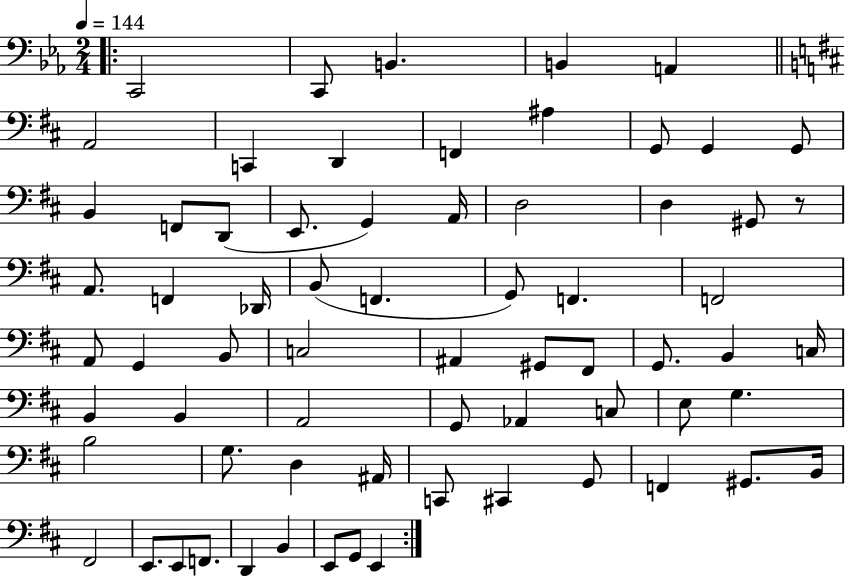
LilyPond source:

{
  \clef bass
  \numericTimeSignature
  \time 2/4
  \key ees \major
  \tempo 4 = 144
  \repeat volta 2 { \bar ".|:" c,2 | c,8 b,4. | b,4 a,4 | \bar "||" \break \key b \minor a,2 | c,4 d,4 | f,4 ais4 | g,8 g,4 g,8 | \break b,4 f,8 d,8( | e,8. g,4) a,16 | d2 | d4 gis,8 r8 | \break a,8. f,4 des,16 | b,8( f,4. | g,8) f,4. | f,2 | \break a,8 g,4 b,8 | c2 | ais,4 gis,8 fis,8 | g,8. b,4 c16 | \break b,4 b,4 | a,2 | g,8 aes,4 c8 | e8 g4. | \break b2 | g8. d4 ais,16 | c,8 cis,4 g,8 | f,4 gis,8. b,16 | \break fis,2 | e,8. e,8 f,8. | d,4 b,4 | e,8 g,8 e,4 | \break }
}